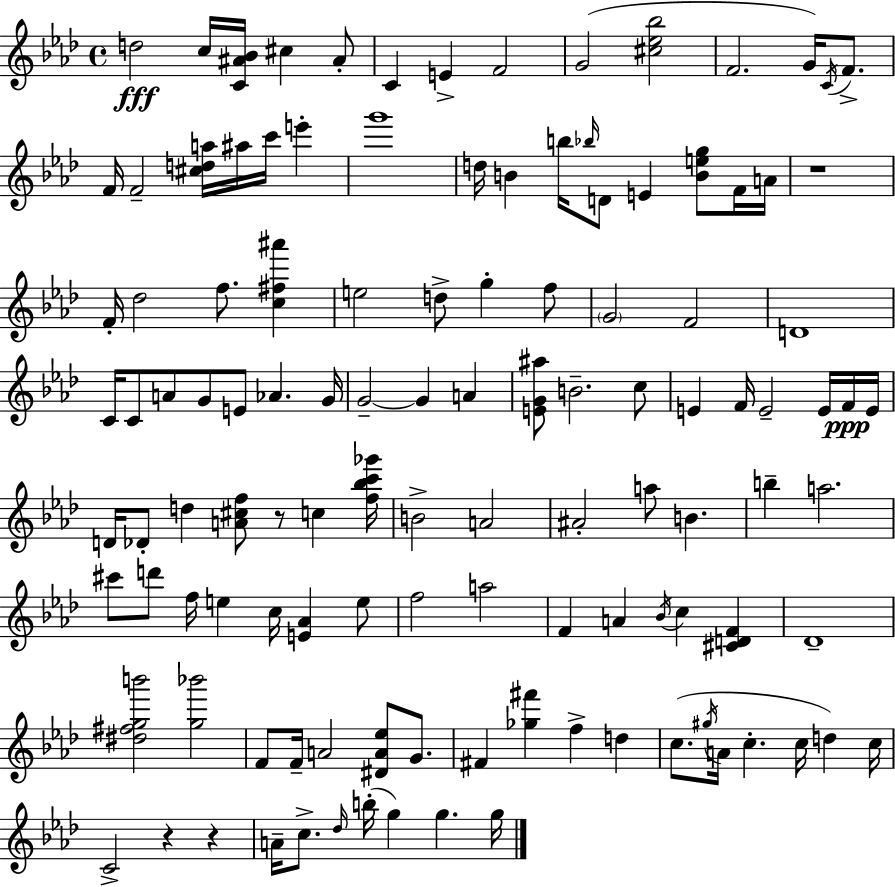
{
  \clef treble
  \time 4/4
  \defaultTimeSignature
  \key f \minor
  d''2\fff c''16 <c' ais' bes'>16 cis''4 ais'8-. | c'4 e'4-> f'2 | g'2( <cis'' ees'' bes''>2 | f'2. g'16) \acciaccatura { c'16 } f'8.-> | \break f'16 f'2-- <cis'' d'' a''>16 ais''16 c'''16 e'''4-. | g'''1 | d''16 b'4 b''16 \grace { bes''16 } d'8 e'4 <b' e'' g''>8 f'16 a'16 | r1 | \break f'16-. des''2 f''8. <c'' fis'' ais'''>4 | e''2 d''8-> g''4-. f''8 | \parenthesize g'2 f'2 | d'1 | \break c'16 c'8 a'8 g'8 e'8 aes'4. g'16 | g'2--~ g'4 a'4 | <e' g' ais''>8 b'2.-- c''8 | e'4 f'16 e'2-- e'16 f'16\ppp e'16 | \break d'16 des'8-. d''4 <a' cis'' f''>8 r8 c''4 <f'' bes'' c''' ges'''>16 | b'2-> a'2 | ais'2-. a''8 b'4. | b''4-- a''2. | \break cis'''8 d'''8 f''16 e''4 c''16 <e' aes'>4 e''8 | f''2 a''2 | f'4 a'4 \acciaccatura { bes'16 } c''4 <cis' d' f'>4 | des'1-- | \break <dis'' fis'' g'' b'''>2 <g'' bes'''>2 | f'8 f'16-- a'2 <dis' a' ees''>8 g'8. | fis'4 <ges'' fis'''>4 f''4-> d''4 | c''8.( \acciaccatura { gis''16 } a'16 c''4.-. c''16 d''4) c''16 | \break c'2-> r4 r4 | a'16-- c''8.-> \grace { des''16 }( b''16-. g''4) g''4. g''16 | \bar "|."
}